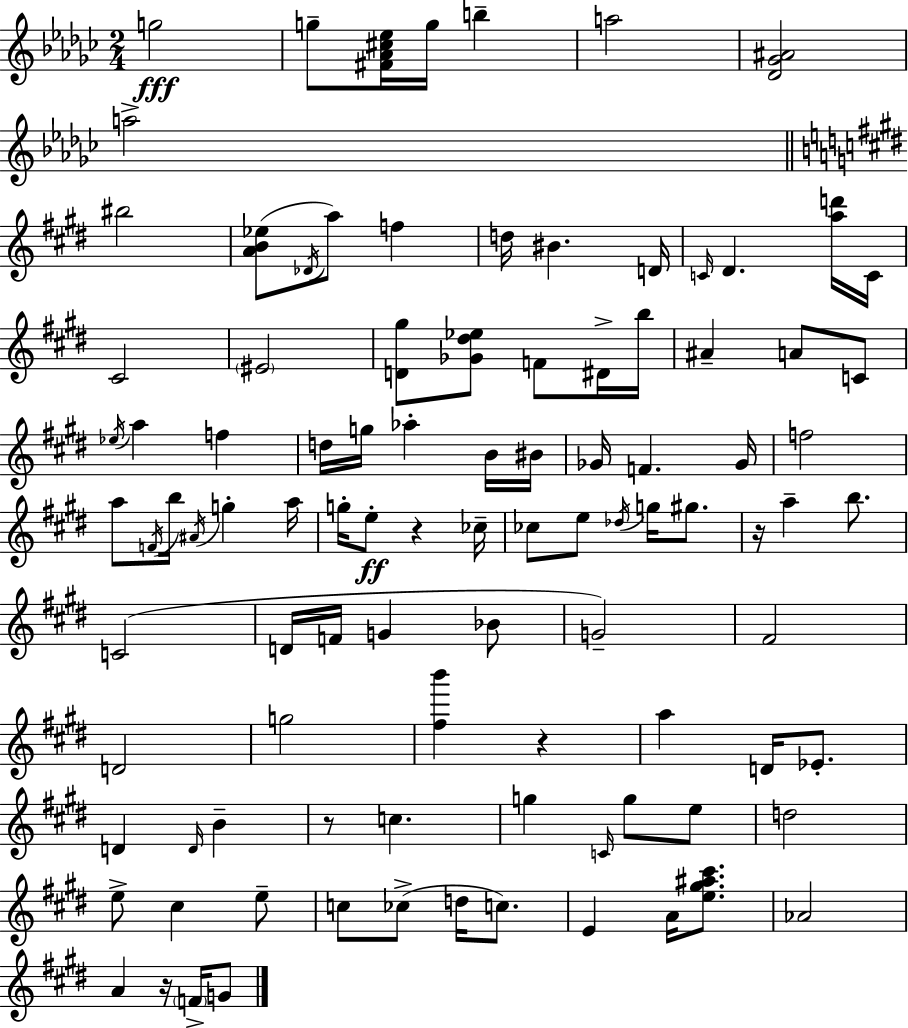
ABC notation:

X:1
T:
M:2/4
L:1/8
K:Ebm
!fff!=g4 | !tenuto!=g [^FA^ce]/2 =g/2 !tenuto!=b2 | =a4 | [DG^A]4 |
!accent!=a4 ||
K:E
^b4 | ([AB_e] {/_D/2} a) =f2 | =d/2 ^B3 =D/2 | {=C/2} D3 [a=d']/2 =C/2 |
C4 | ^E4 | [=Dg] [_G^d_e] =F !accent!^D/2 b/2 | !tenuto!^A2 =A =C |
{/_e/2} a2 =f2 | =d/2 =g/2 ._a2 B/2 ^B/2 | _G/2 =F3 _G/2 | =f4 |
a {/=F/2} b/2 {/^A/2} .=g2 =a/2 | .=g/2 !ff!.e z2 !tenuto!_c/2 | _c e {/_d/2} =g/2 ^g3/2 | z/2 !tenuto!a2 b3/2 |
(=C4 | =D/2 =F/2 =G2 _B | !tenuto!=G4) | F4 |
=D4 | =g4 | [fb']2 z2 | a2 =D/2 ._E3/2 |
=D2 {=D/2} !tenuto!B2 | z =c3 | =g2 {=C/2} =g e | =d4 |
!accent!e c2 !tenuto!e | =c (!accent!_c =d/2 =c3/2) | E2 A/2 [eg^ac']3/2 | _A4 |
A2 z/2 !accent!=F/2 =G |]